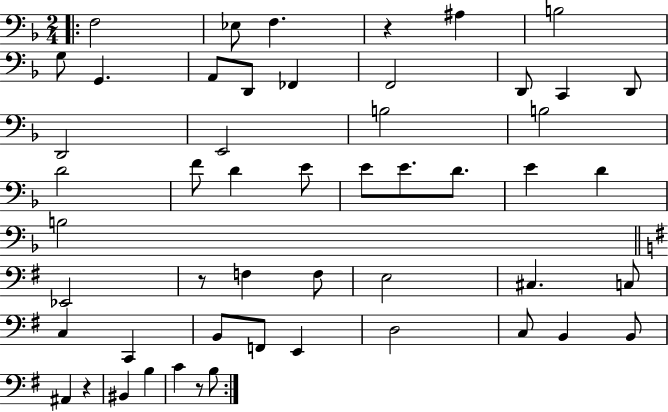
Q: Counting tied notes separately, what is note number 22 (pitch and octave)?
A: E4